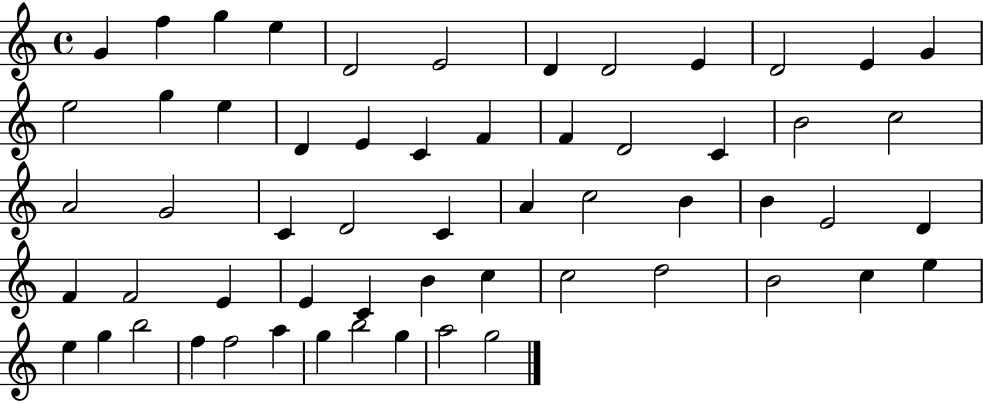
{
  \clef treble
  \time 4/4
  \defaultTimeSignature
  \key c \major
  g'4 f''4 g''4 e''4 | d'2 e'2 | d'4 d'2 e'4 | d'2 e'4 g'4 | \break e''2 g''4 e''4 | d'4 e'4 c'4 f'4 | f'4 d'2 c'4 | b'2 c''2 | \break a'2 g'2 | c'4 d'2 c'4 | a'4 c''2 b'4 | b'4 e'2 d'4 | \break f'4 f'2 e'4 | e'4 c'4 b'4 c''4 | c''2 d''2 | b'2 c''4 e''4 | \break e''4 g''4 b''2 | f''4 f''2 a''4 | g''4 b''2 g''4 | a''2 g''2 | \break \bar "|."
}